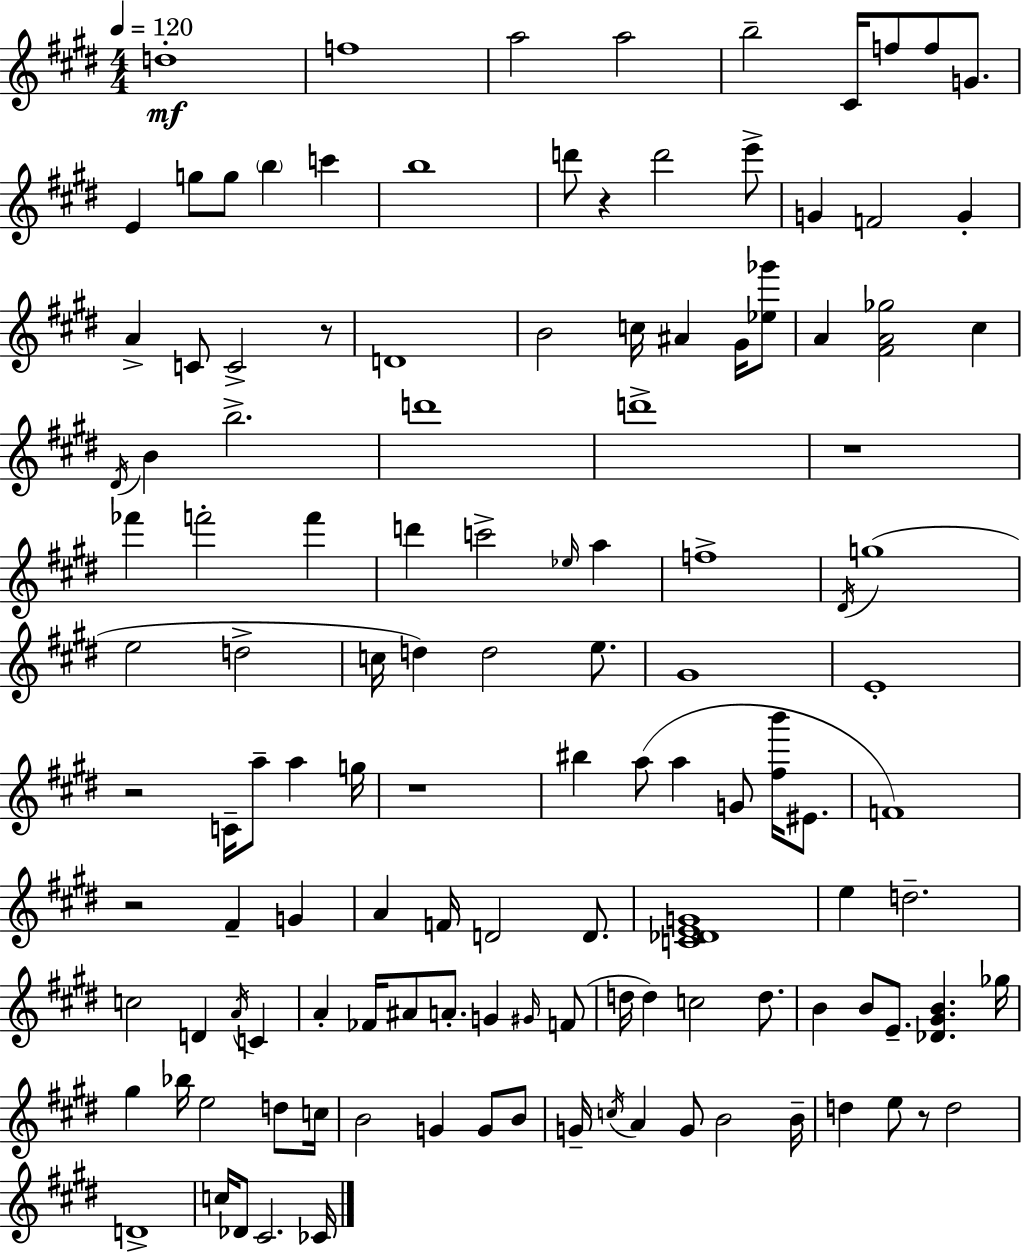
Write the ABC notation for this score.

X:1
T:
M:4/4
L:1/8
Q:1/4=120
K:E
!mf!.=d8 | =f8 | a4 a4 | !tenuto!b4 C/2 =f =f =G3/2 |
E2 =g =g b2 =c'2 | b8 | =d' z2 =d'4 !accent!e' | =G2 =F4 .=G2 |
!accent!A2 =C !accent!=C4 z | =D8 | B4 =c/2 ^A2 G/2 [_e_g'] | A2 [FA_g]4 c2 |
{/D/2} B2 !accent!b6 | =d'8 | !accent!=d'8 | z8 |
_f'2 .=f'4 =f'2 | =d'2 !accent!=c'4 {_e/2} a2 | !accent!=f8 | {/D/2} (=g8 |
e4 !accent!=d4 | =c/2 =d2) =d4 e3/2 | G8 | .E8 |
z4 !tenuto!=C/2 !tenuto!a a2 =g/2 | z8 | ^b2 (a a2 =G [f=b']/2 ^E3/2 | =F8) |
z4 !tenuto!F2 =G2 | A2 =F/2 =D4 =D3/2 | [=C_DE=G]8 | e2 !tenuto!=d6 |
=c4 =D2 {/A/2} =C2 | .A2 _F/2 ^A .=A3/2 =G2 {^G/2} (=F | =d/2 =d2) =c4 =d3/2 | B2 B !tenuto!E3/2 [_DGB]3 _g/2 |
g2 _b/2 e4 =d =c/2 | B4 =G2 =G B | !tenuto!=G/2 {/=c/2} A2 =G B4 !tenuto!B/2 | =d2 e z =d4 |
!accent!=D8 | =c/2 _D ^C6 _C/2 |]